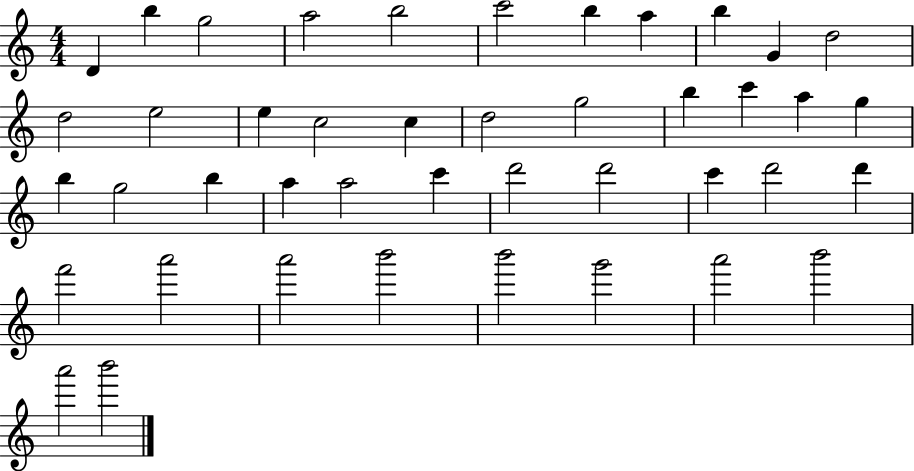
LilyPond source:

{
  \clef treble
  \numericTimeSignature
  \time 4/4
  \key c \major
  d'4 b''4 g''2 | a''2 b''2 | c'''2 b''4 a''4 | b''4 g'4 d''2 | \break d''2 e''2 | e''4 c''2 c''4 | d''2 g''2 | b''4 c'''4 a''4 g''4 | \break b''4 g''2 b''4 | a''4 a''2 c'''4 | d'''2 d'''2 | c'''4 d'''2 d'''4 | \break f'''2 a'''2 | a'''2 b'''2 | b'''2 g'''2 | a'''2 b'''2 | \break a'''2 b'''2 | \bar "|."
}